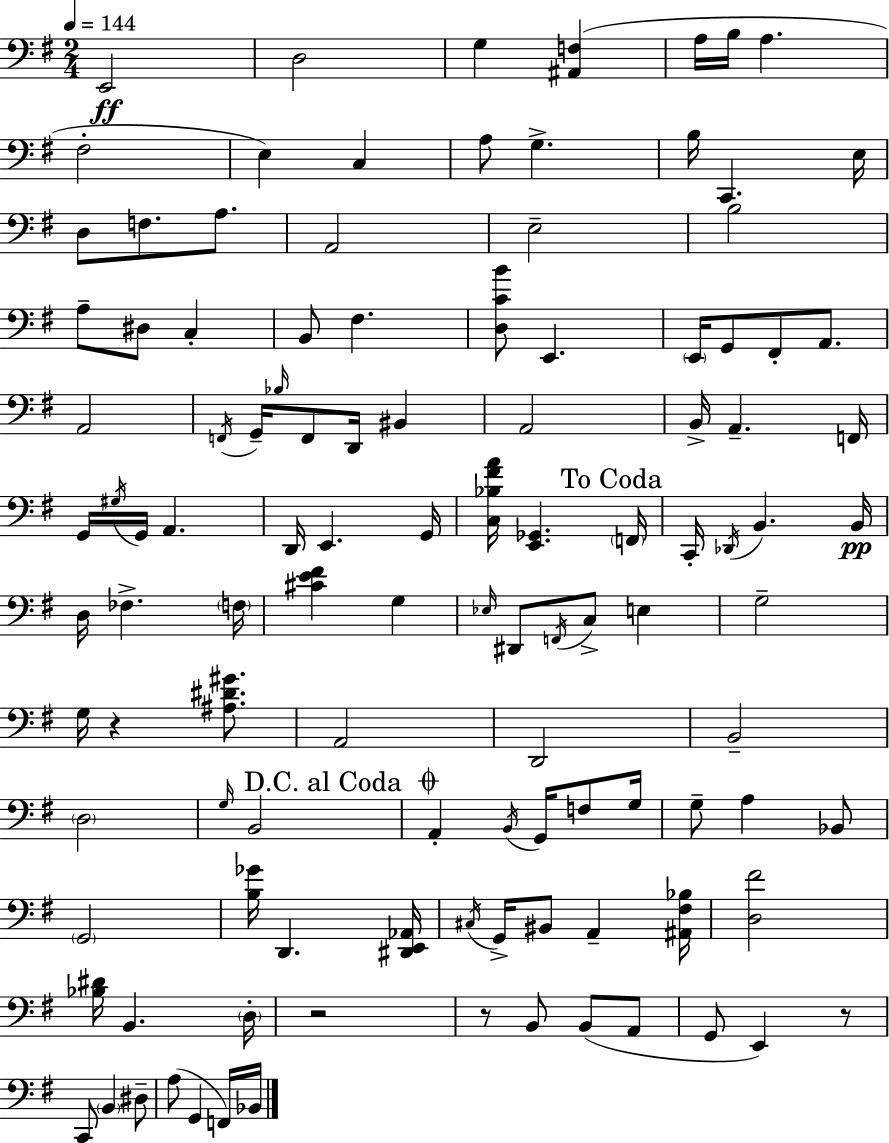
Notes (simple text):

E2/h D3/h G3/q [A#2,F3]/q A3/s B3/s A3/q. F#3/h E3/q C3/q A3/e G3/q. B3/s C2/q. E3/s D3/e F3/e. A3/e. A2/h E3/h B3/h A3/e D#3/e C3/q B2/e F#3/q. [D3,C4,B4]/e E2/q. E2/s G2/e F#2/e A2/e. A2/h {F2/s} G2/s {Bb3/s} F2/e D2/s B#2/q A2/h B2/s A2/q. F2/s G2/s {G#3/s} G2/s A2/q. D2/s E2/q. G2/s [C3,Bb3,F#4,A4]/s [E2,Gb2]/q. F2/s C2/s {Db2/s} B2/q. B2/s D3/s Fb3/q. F3/s [C#4,E4,F#4]/q G3/q {Eb3/s} D#2/e {F2/s} C3/e E3/q G3/h G3/s R/q [A#3,D#4,G#4]/e. A2/h D2/h B2/h D3/h {G3/s} B2/h A2/q {B2/s} G2/s F3/e G3/s G3/e A3/q Bb2/e G2/h [B3,Gb4]/s D2/q. [D#2,E2,Ab2]/s {C#3/s} G2/s B#2/e A2/q [A#2,F#3,Bb3]/s [D3,F#4]/h [Bb3,D#4]/s B2/q. D3/s R/h R/e B2/e B2/e A2/e G2/e E2/q R/e C2/e B2/q D#3/e A3/e G2/q F2/s Bb2/s